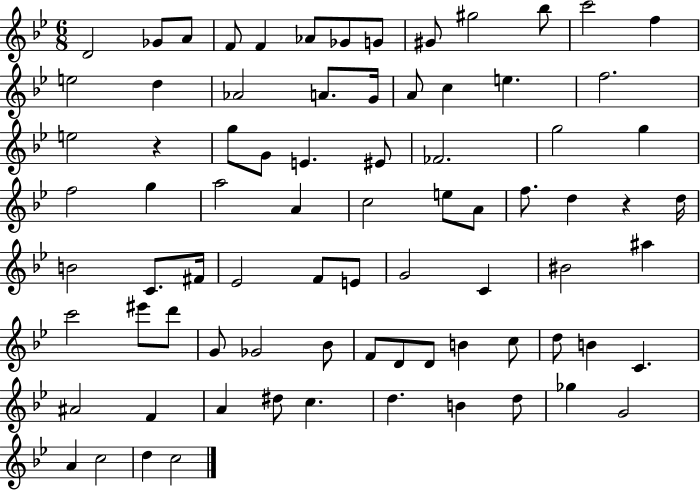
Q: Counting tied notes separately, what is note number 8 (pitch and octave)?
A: G4